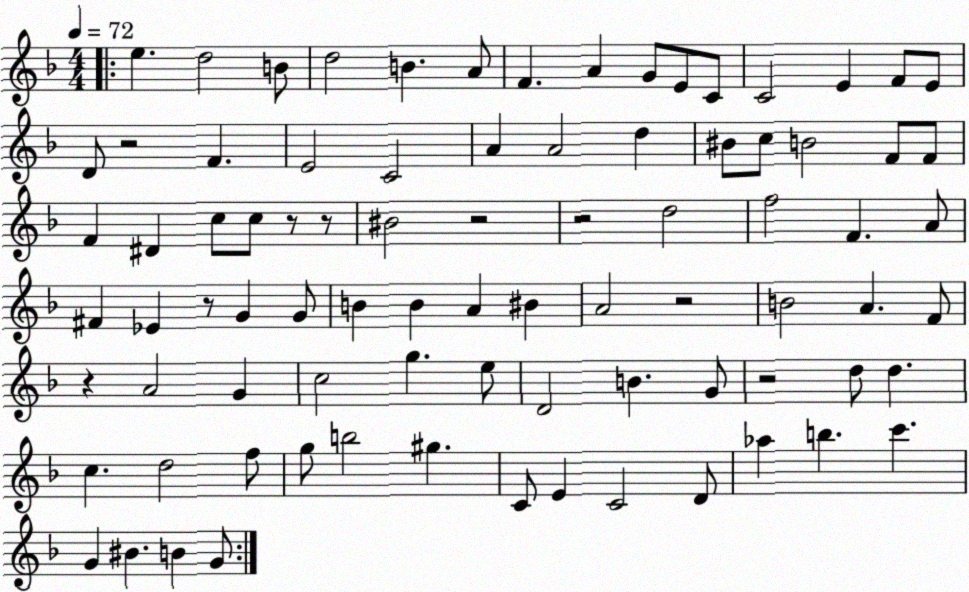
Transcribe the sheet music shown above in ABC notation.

X:1
T:
M:4/4
L:1/8
Q:1/4=72
K:F
|: e3 d4 =B | d4 =B3 A | F3 A2 G E C | C4 E2 F E |
D z4 F3 | E4 C4 | A2 A4 d2 | ^B c =B4 F F |
F2 ^D2 c c z z | ^B4 z4 | z4 d4 | f4 F3 A |
^F2 _E2 z G2 G | =B2 =B2 A2 ^B2 | A4 z4 | =B4 A3 F |
z2 A4 G2 | c4 g3 e | D4 =B3 G | z4 d d3 |
c3 d4 f | g =b4 ^g3 | C E2 C4 D | _a2 =b3 c'3 |
G2 ^B3 =B2 G :|